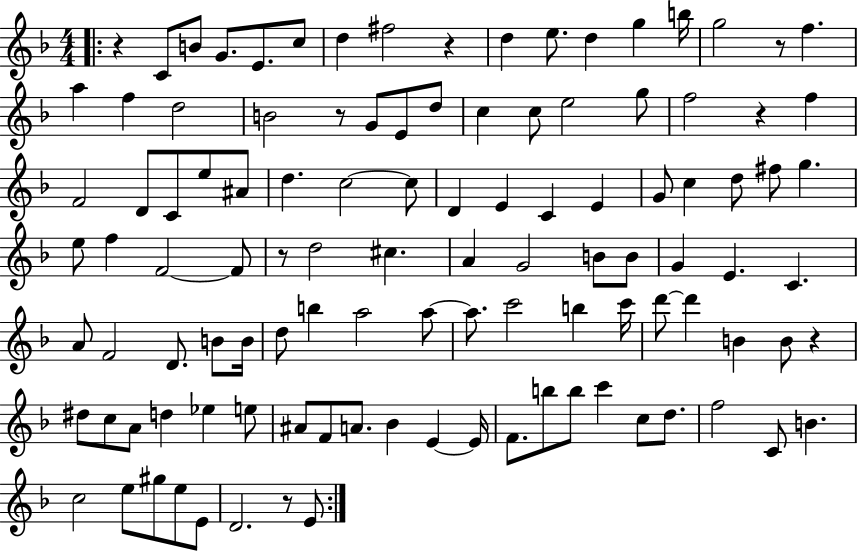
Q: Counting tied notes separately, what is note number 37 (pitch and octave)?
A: E4